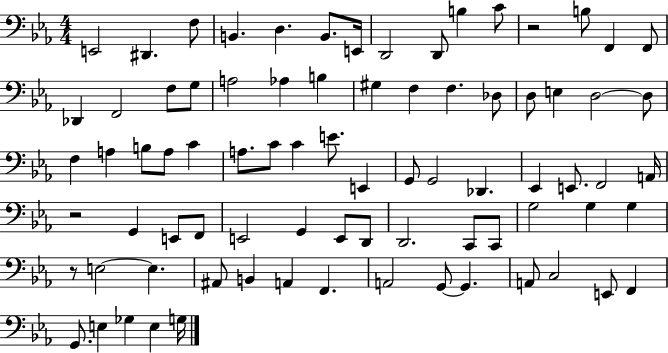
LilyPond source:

{
  \clef bass
  \numericTimeSignature
  \time 4/4
  \key ees \major
  e,2 dis,4. f8 | b,4. d4. b,8. e,16 | d,2 d,8 b4 c'8 | r2 b8 f,4 f,8 | \break des,4 f,2 f8 g8 | a2 aes4 b4 | gis4 f4 f4. des8 | d8 e4 d2~ d8 | \break f4 a4 b8 a8 c'4 | a8. c'8 c'4 e'8. e,4 | g,8 g,2 des,4. | ees,4 e,8. f,2 a,16 | \break r2 g,4 e,8 f,8 | e,2 g,4 e,8 d,8 | d,2. c,8 c,8 | g2 g4 g4 | \break r8 e2~ e4. | ais,8 b,4 a,4 f,4. | a,2 g,8~ g,4. | a,8 c2 e,8 f,4 | \break g,8. e4 ges4 e4 g16 | \bar "|."
}